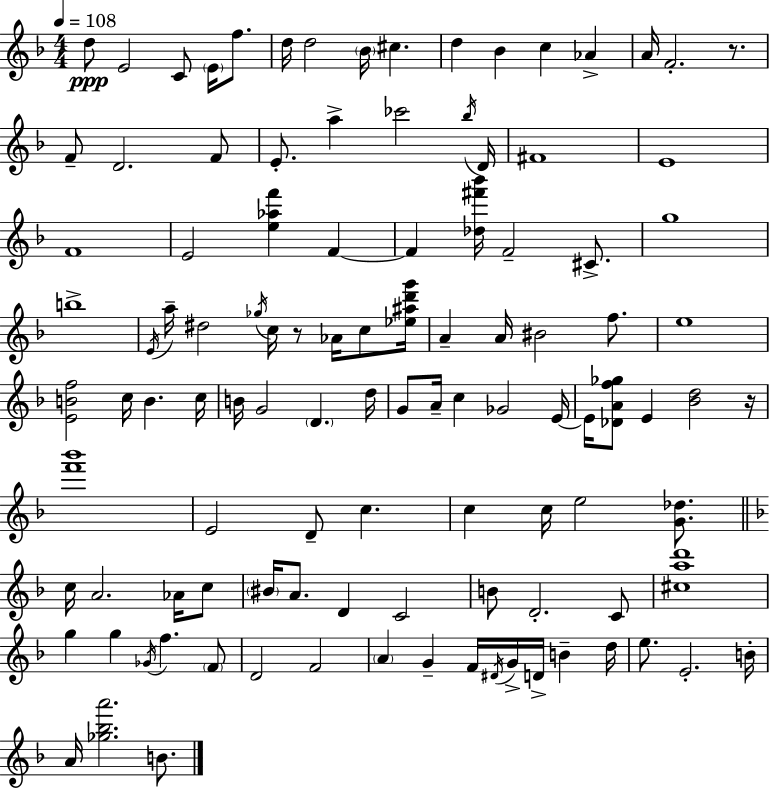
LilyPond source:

{
  \clef treble
  \numericTimeSignature
  \time 4/4
  \key f \major
  \tempo 4 = 108
  d''8\ppp e'2 c'8 \parenthesize e'16 f''8. | d''16 d''2 \parenthesize bes'16 cis''4. | d''4 bes'4 c''4 aes'4-> | a'16 f'2.-. r8. | \break f'8-- d'2. f'8 | e'8.-. a''4-> ces'''2 \acciaccatura { bes''16 } d'16 | fis'1 | e'1 | \break f'1 | e'2 <e'' aes'' f'''>4 f'4~ | f'4 <des'' fis''' bes'''>16 f'2-- cis'8.-> | g''1 | \break b''1-> | \acciaccatura { e'16 } a''16-- dis''2 \acciaccatura { ges''16 } c''16 r8 aes'16 c''8 <ees'' ais'' d''' g'''>16 | a'4-- a'16 bis'2 f''8. | e''1 | \break <e' b' f''>2 c''16 b'4. c''16 | b'16 g'2 \parenthesize d'4. d''16 | g'8 a'16-- c''4 ges'2 e'16~ | e'16 <des' a' f'' ges''>8 e'4 <bes' d''>2 r16 | \break <f''' bes'''>1 | e'2 d'8-- c''4. | c''4 c''16 e''2 <g' des''>8. | \bar "||" \break \key f \major c''16 a'2. aes'16 c''8 | \parenthesize bis'16 a'8. d'4 c'2 | b'8 d'2.-. c'8 | <cis'' a'' d'''>1 | \break g''4 g''4 \acciaccatura { ges'16 } f''4. \parenthesize f'8 | d'2 f'2 | \parenthesize a'4 g'4-- f'16 \acciaccatura { dis'16 } g'16-> d'16-> b'4-- d''16 | e''8. e'2.-. b'16-. | \break a'16 <ges'' bes'' a'''>2. b'8. | \bar "|."
}